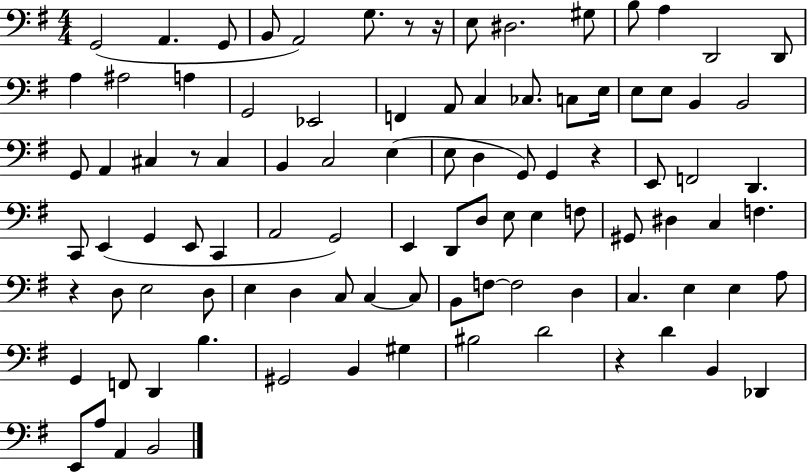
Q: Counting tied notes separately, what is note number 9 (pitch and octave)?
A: G#3